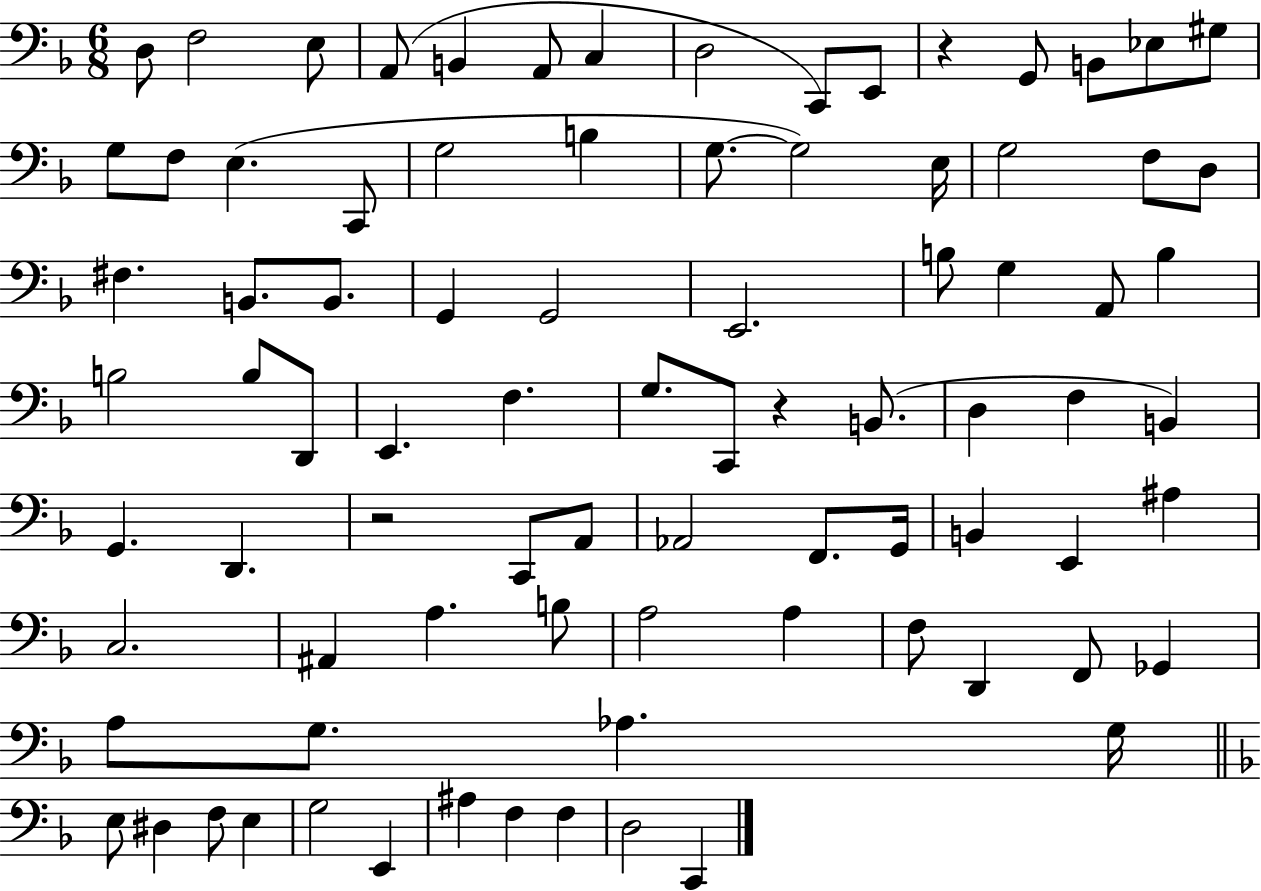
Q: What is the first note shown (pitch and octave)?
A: D3